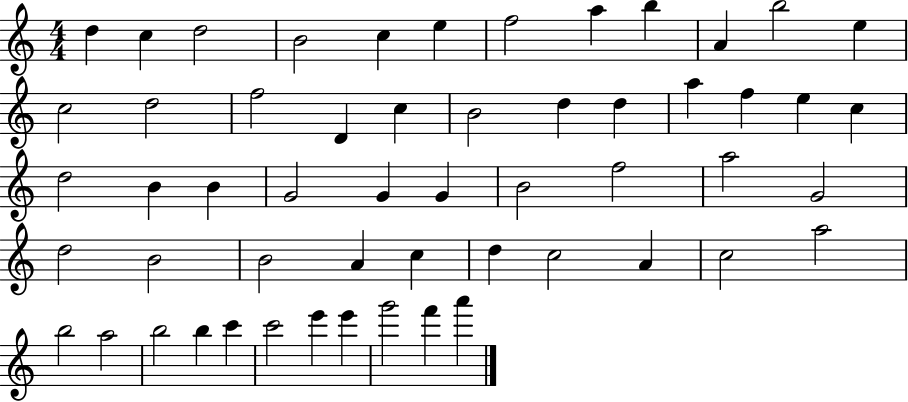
D5/q C5/q D5/h B4/h C5/q E5/q F5/h A5/q B5/q A4/q B5/h E5/q C5/h D5/h F5/h D4/q C5/q B4/h D5/q D5/q A5/q F5/q E5/q C5/q D5/h B4/q B4/q G4/h G4/q G4/q B4/h F5/h A5/h G4/h D5/h B4/h B4/h A4/q C5/q D5/q C5/h A4/q C5/h A5/h B5/h A5/h B5/h B5/q C6/q C6/h E6/q E6/q G6/h F6/q A6/q